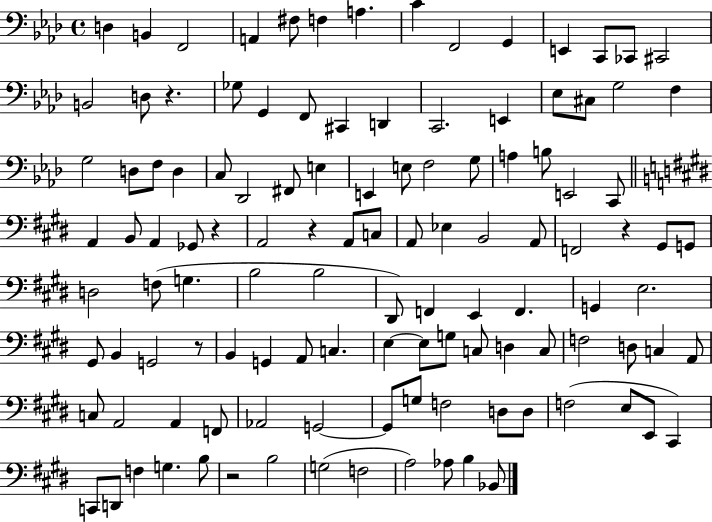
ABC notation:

X:1
T:
M:C
L:1/8
K:Ab clef=bass
=D,2 =B,,2 F,,4 | =A,,2 ^F, =F,2 =A,3 | C2 F,,4 G,,2 | =E,,2 C,, _C,, ^C,,4 |
=B,,4 =D, z3 | _G, =G,,2 F,, ^C,,2 =D,,2 | C,,6 =E,,2 | E, ^C, G,4 F,2 |
G,4 =D, F, =D,2 | C, D,,4 ^F,, =E,2 | =E,,2 =E, F,4 G, | =A,2 =B, =E,,4 C,, ||
K:E clef=bass
A,,2 B,, A,,2 _G,, z2 | A,,4 z2 A,, =C, | A,, _E,2 B,,4 A,, | =F,,4 z2 G,, =G,, |
=D,4 (=F, =G,3 | B,4 B,4 | D,,) =F,,2 E,,2 =F,,3 | =G,,2 E,6 |
G,, B,,2 =G,,4 z | B,,2 =G,,2 A,, =C,3 | E,2- E, =G, =C, =D,2 =C, | =F,4 =D, =C,2 A,, |
=C, A,,4 A,,2 =F,, | _A,,4 =G,,4- | =G,, =G, =F,4 =D, =D, | (=F,4 E, E,, C,,2) |
=C,, =D,, =F,2 =G,3 B, | z4 B,4 | (=G,4 =F,4 | A,4) _A, B,2 _B,, |]